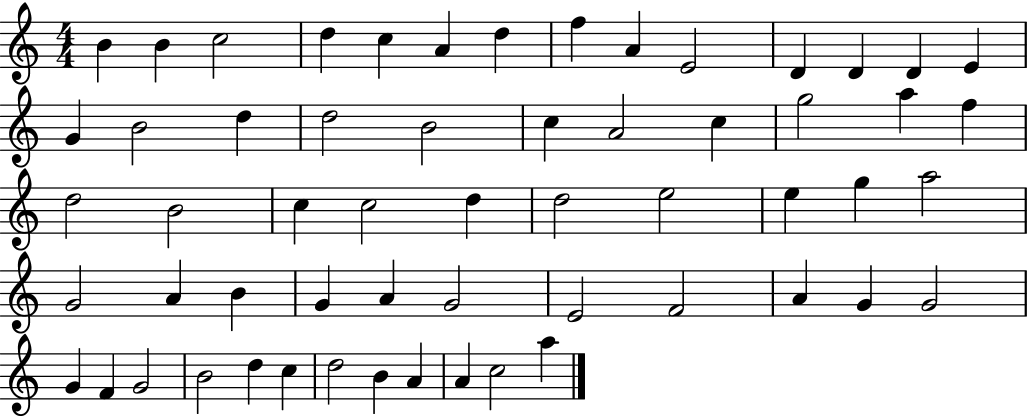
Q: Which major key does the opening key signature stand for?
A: C major